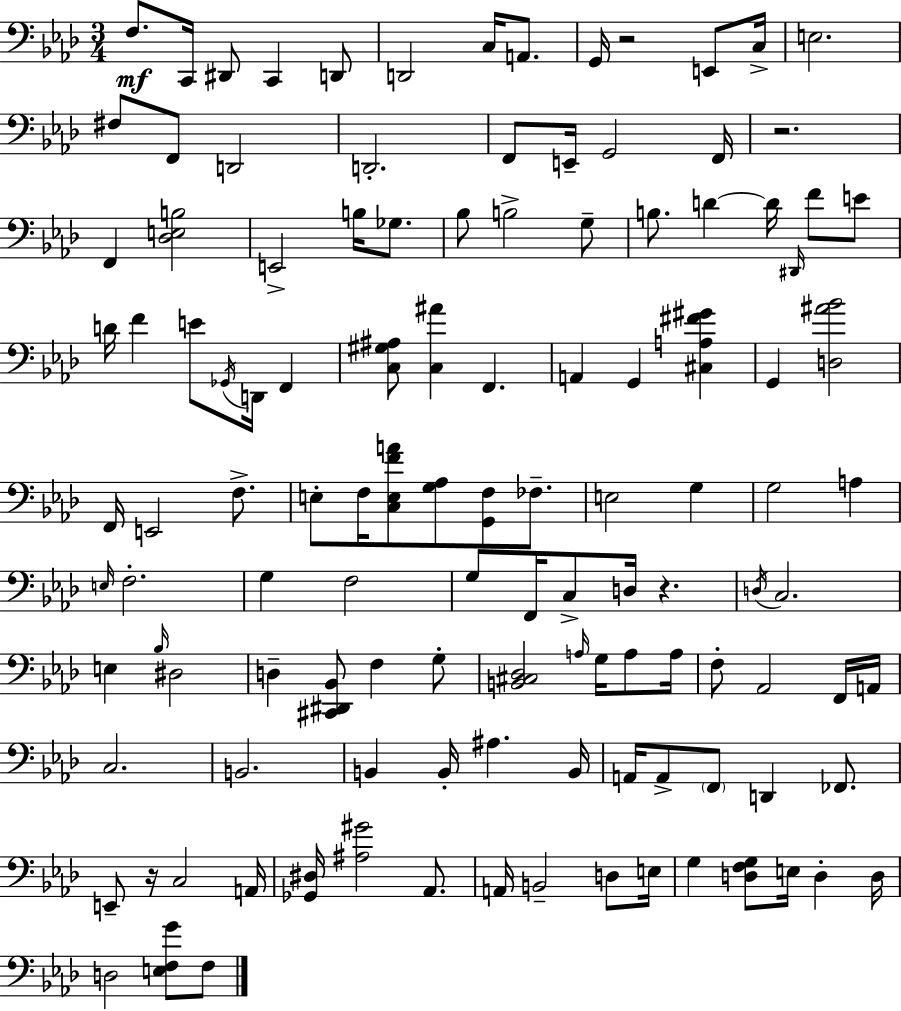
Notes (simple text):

F3/e. C2/s D#2/e C2/q D2/e D2/h C3/s A2/e. G2/s R/h E2/e C3/s E3/h. F#3/e F2/e D2/h D2/h. F2/e E2/s G2/h F2/s R/h. F2/q [Db3,E3,B3]/h E2/h B3/s Gb3/e. Bb3/e B3/h G3/e B3/e. D4/q D4/s {D#2/s} F4/e E4/e D4/s F4/q E4/e {Gb2/s} D2/s F2/q [C3,G#3,A#3]/e [C3,A#4]/q F2/q. A2/q G2/q [C#3,A3,F#4,G#4]/q G2/q [D3,A#4,Bb4]/h F2/s E2/h F3/e. E3/e F3/s [C3,E3,F4,A4]/e [G3,Ab3]/e [G2,F3]/e Fb3/e. E3/h G3/q G3/h A3/q {E3/s} F3/h. G3/q F3/h G3/e F2/s C3/e D3/s R/q. {D3/s} C3/h. E3/q {Bb3/s} D#3/h D3/q [C#2,D#2,Bb2]/e F3/q G3/e [B2,C#3,Db3]/h {A3/s} G3/s A3/e A3/s F3/e Ab2/h F2/s A2/s C3/h. B2/h. B2/q B2/s A#3/q. B2/s A2/s A2/e F2/e D2/q Fb2/e. E2/e R/s C3/h A2/s [Gb2,D#3]/s [A#3,G#4]/h Ab2/e. A2/s B2/h D3/e E3/s G3/q [D3,F3,G3]/e E3/s D3/q D3/s D3/h [E3,F3,G4]/e F3/e